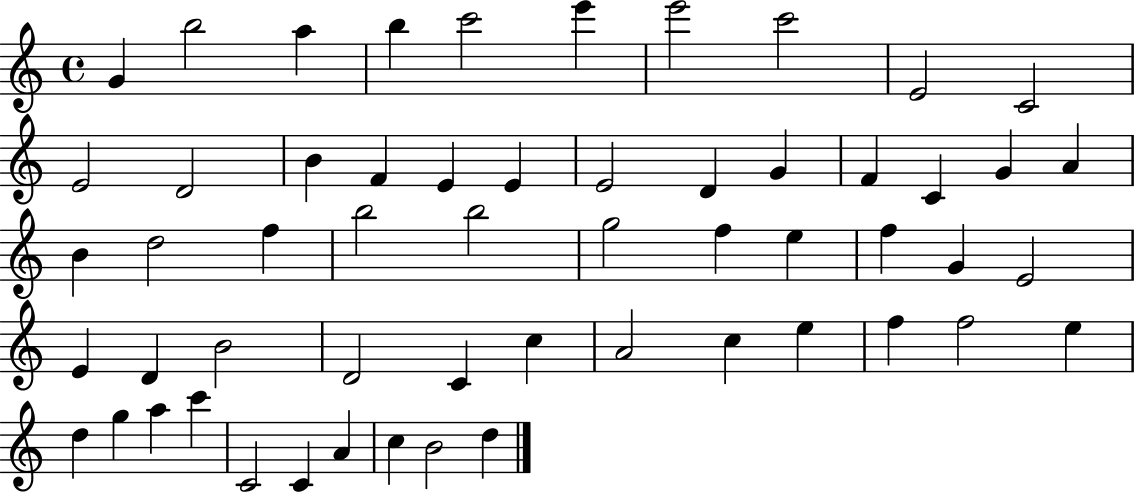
X:1
T:
M:C
L:1/8
K:C
G2 b4 a2 | b2 c'4 e'2 | e'4 c'4 | E4 C4 |
E4 D4 | B2 F2 E2 E2 | E4 D2 G2 | F2 C2 G2 A2 |
B2 d4 f2 | b4 b4 | g4 f2 e2 | f2 G2 E4 |
E2 D2 B4 | D4 C2 c2 | A4 c2 e2 | f2 f4 e2 |
d2 g2 a2 c'2 | C4 C2 A2 | c2 B4 d2 |]